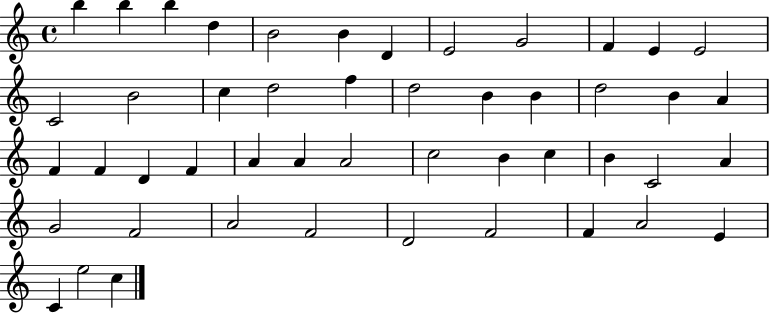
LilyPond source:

{
  \clef treble
  \time 4/4
  \defaultTimeSignature
  \key c \major
  b''4 b''4 b''4 d''4 | b'2 b'4 d'4 | e'2 g'2 | f'4 e'4 e'2 | \break c'2 b'2 | c''4 d''2 f''4 | d''2 b'4 b'4 | d''2 b'4 a'4 | \break f'4 f'4 d'4 f'4 | a'4 a'4 a'2 | c''2 b'4 c''4 | b'4 c'2 a'4 | \break g'2 f'2 | a'2 f'2 | d'2 f'2 | f'4 a'2 e'4 | \break c'4 e''2 c''4 | \bar "|."
}